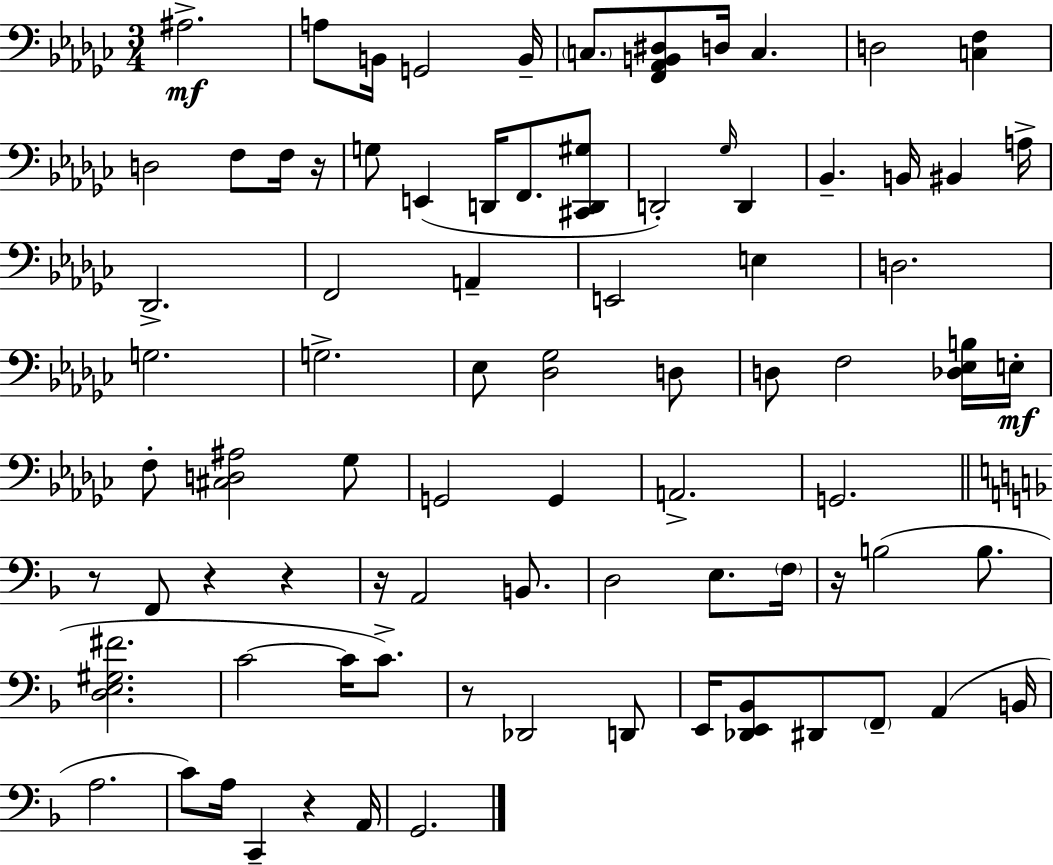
{
  \clef bass
  \numericTimeSignature
  \time 3/4
  \key ees \minor
  ais2.->\mf | a8 b,16 g,2 b,16-- | \parenthesize c8. <f, aes, b, dis>8 d16 c4. | d2 <c f>4 | \break d2 f8 f16 r16 | g8 e,4( d,16 f,8. <cis, d, gis>8 | d,2-.) \grace { ges16 } d,4 | bes,4.-- b,16 bis,4 a16-> | \break des,2.-> | f,2 a,4-- | e,2 e4 | d2. | \break g2. | g2.-> | ees8 <des ges>2 d8 | d8 f2 <des ees b>16 e16-.\mf | \break f8-. <cis d ais>2 ges8 | g,2 g,4 | a,2.-> | g,2. | \break \bar "||" \break \key f \major r8 f,8 r4 r4 | r16 a,2 b,8. | d2 e8. \parenthesize f16 | r16 b2( b8. | \break <d e gis fis'>2. | c'2~ c'16 c'8.->) | r8 des,2 d,8 | e,16 <des, e, bes,>8 dis,8 \parenthesize f,8-- a,4( b,16 | \break a2. | c'8) a16 c,4-- r4 a,16 | g,2. | \bar "|."
}